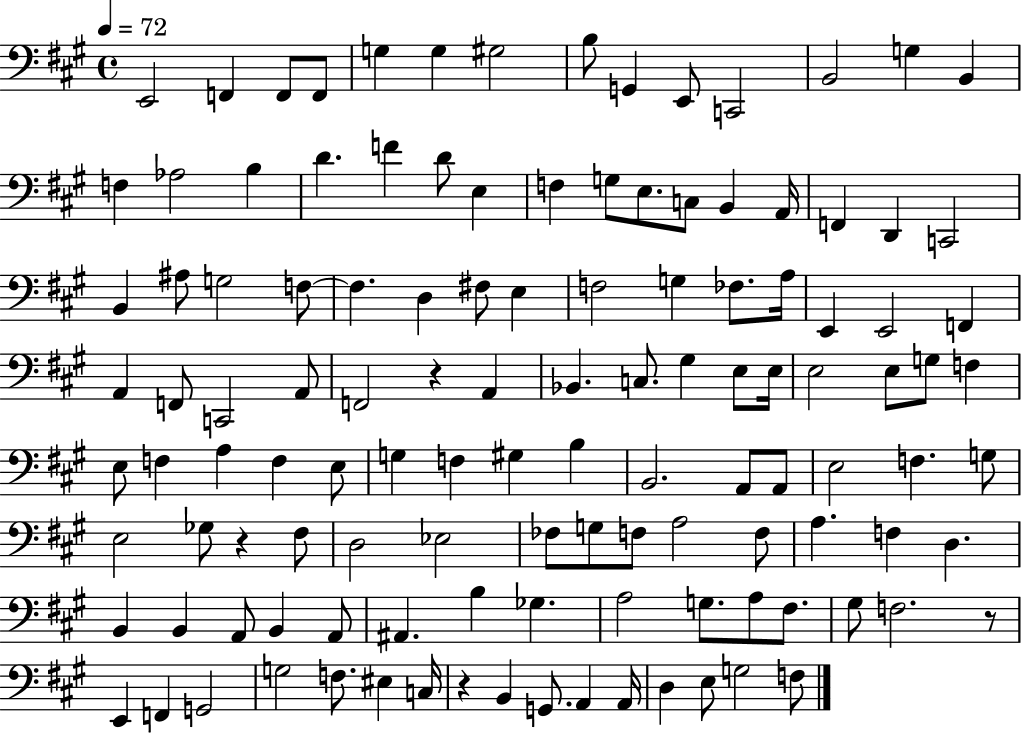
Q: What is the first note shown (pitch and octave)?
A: E2